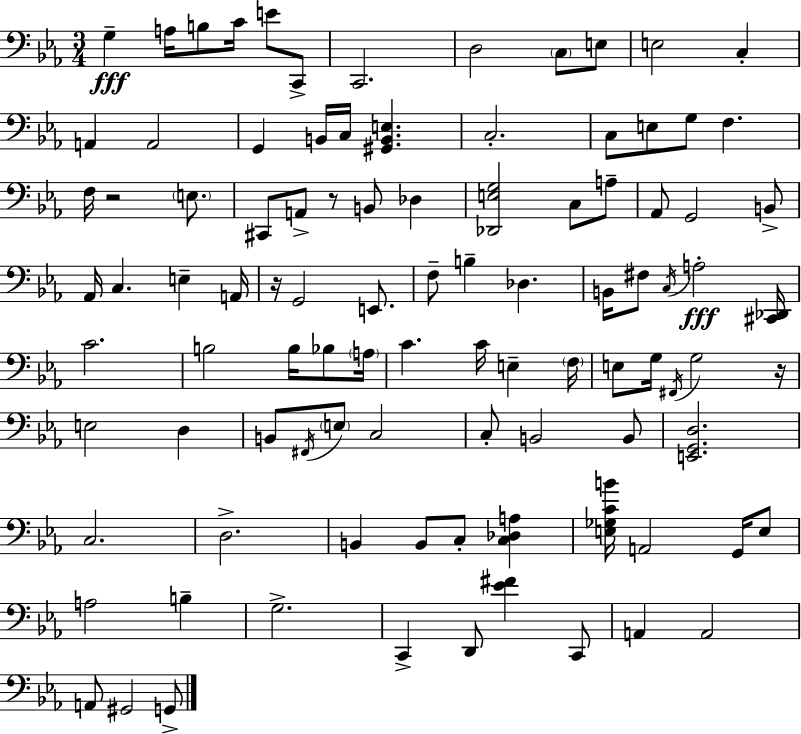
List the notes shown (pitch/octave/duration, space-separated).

G3/q A3/s B3/e C4/s E4/e C2/e C2/h. D3/h C3/e E3/e E3/h C3/q A2/q A2/h G2/q B2/s C3/s [G#2,B2,E3]/q. C3/h. C3/e E3/e G3/e F3/q. F3/s R/h E3/e. C#2/e A2/e R/e B2/e Db3/q [Db2,E3,G3]/h C3/e A3/e Ab2/e G2/h B2/e Ab2/s C3/q. E3/q A2/s R/s G2/h E2/e. F3/e B3/q Db3/q. B2/s F#3/e {C3/s} A3/h [C#2,Db2]/s C4/h. B3/h B3/s Bb3/e A3/s C4/q. C4/s E3/q F3/s E3/e G3/s {F#2/s} G3/h R/s E3/h D3/q B2/e {F#2/s} E3/e C3/h C3/e B2/h B2/e [E2,G2,D3]/h. C3/h. D3/h. B2/q B2/e C3/e [C3,Db3,A3]/q [E3,Gb3,C4,B4]/s A2/h G2/s E3/e A3/h B3/q G3/h. C2/q D2/e [Eb4,F#4]/q C2/e A2/q A2/h A2/e G#2/h G2/e